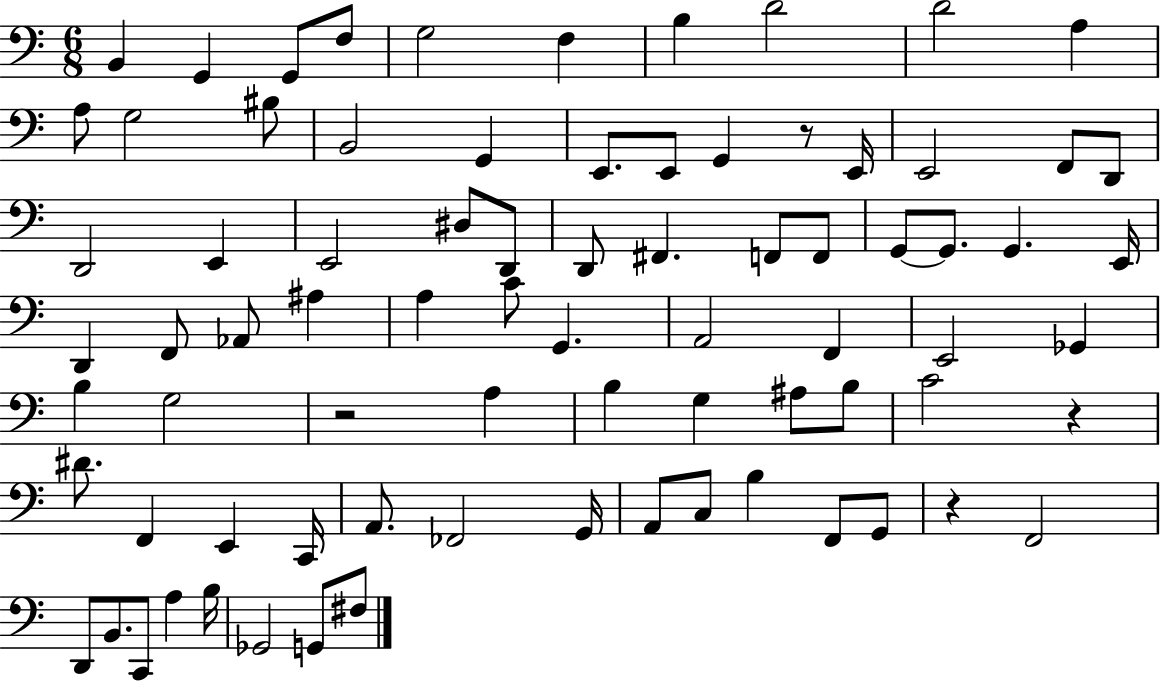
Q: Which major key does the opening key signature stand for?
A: C major